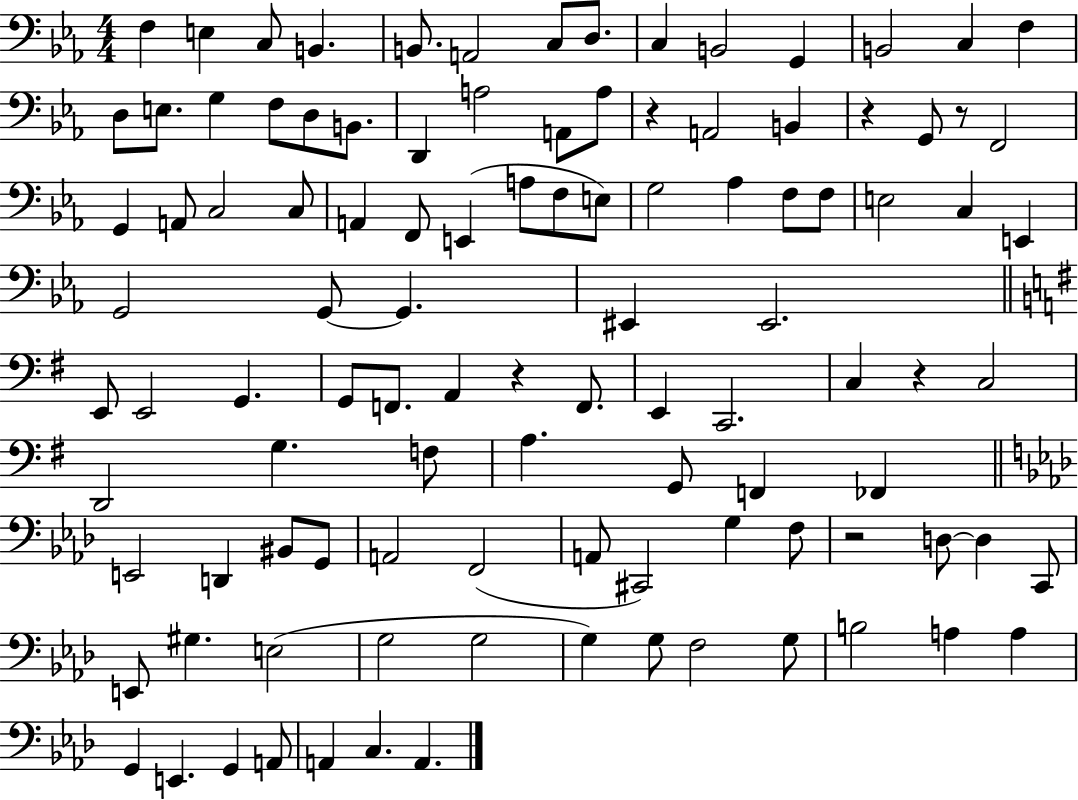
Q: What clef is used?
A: bass